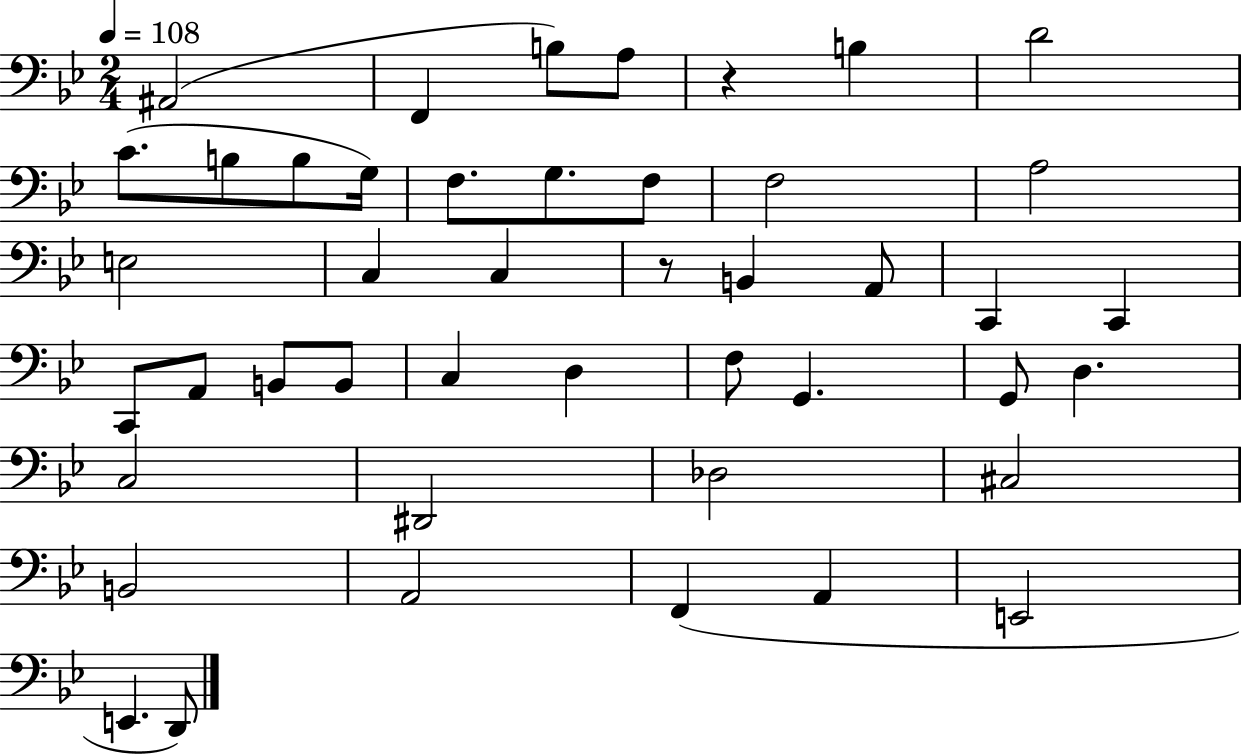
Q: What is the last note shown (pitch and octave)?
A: D2